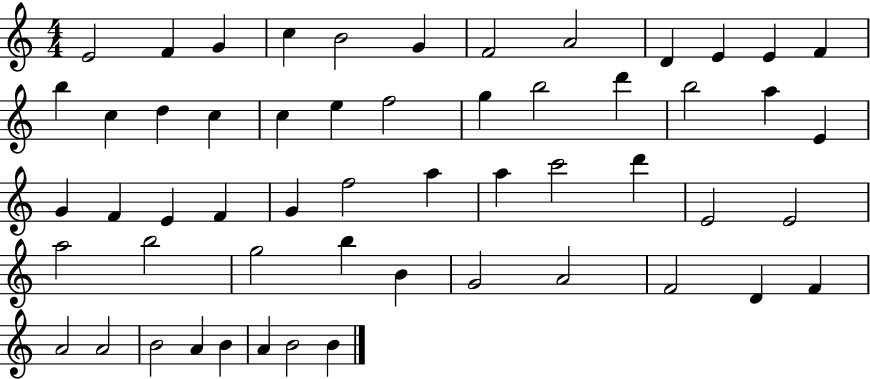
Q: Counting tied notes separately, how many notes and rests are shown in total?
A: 55